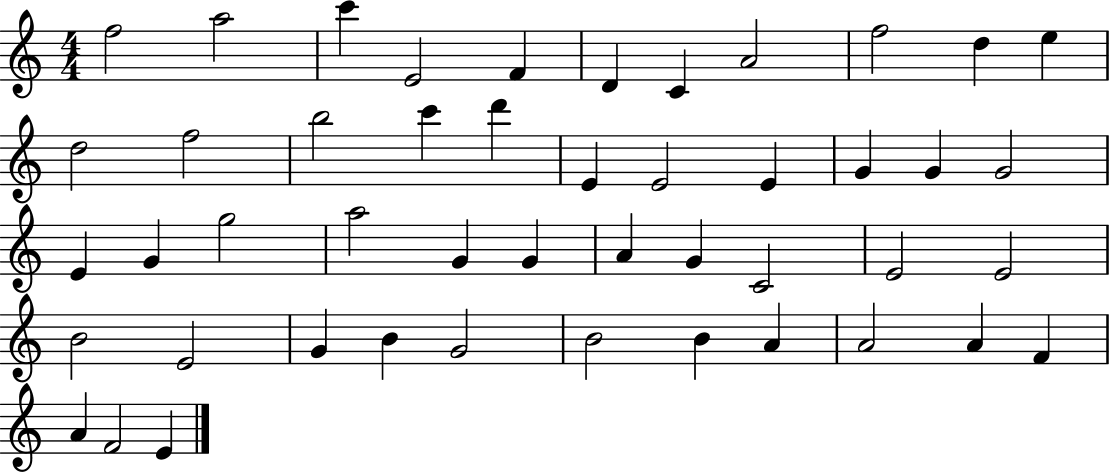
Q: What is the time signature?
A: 4/4